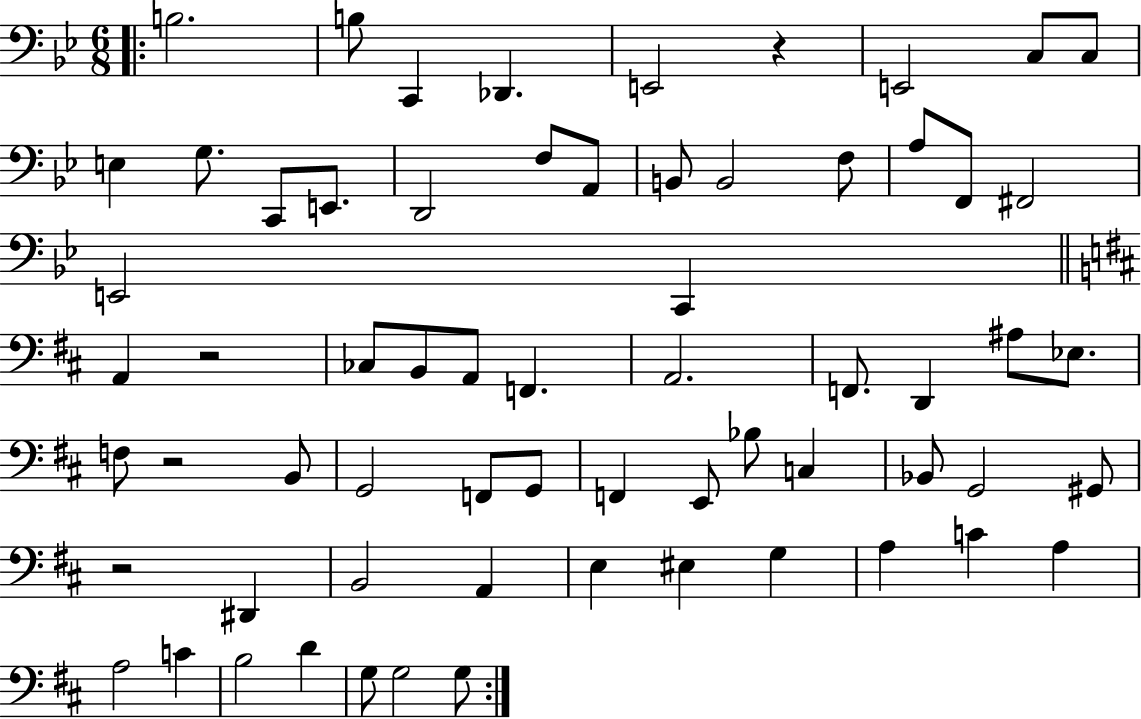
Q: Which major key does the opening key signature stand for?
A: Bb major